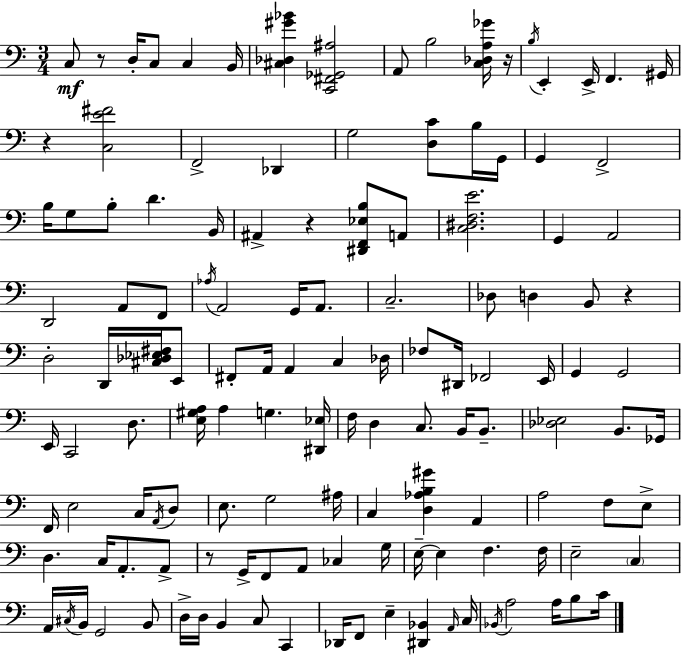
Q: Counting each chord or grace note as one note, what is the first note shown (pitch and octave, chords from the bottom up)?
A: C3